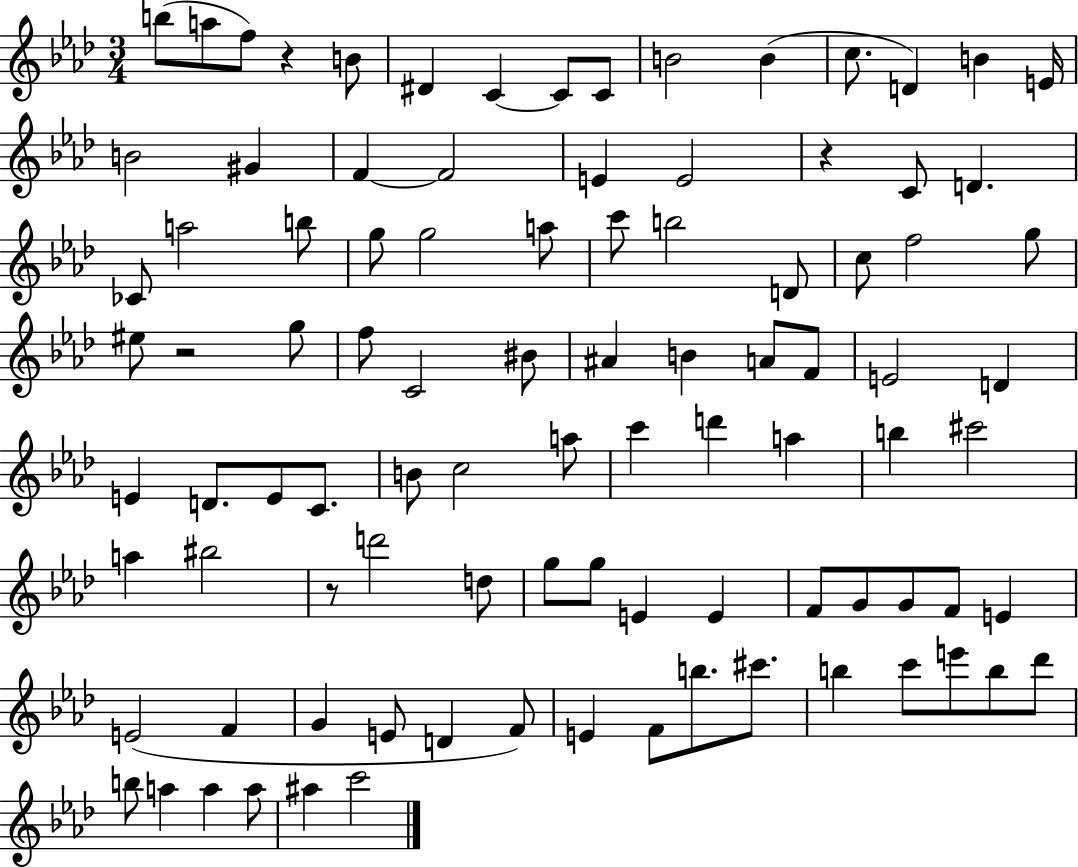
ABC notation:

X:1
T:
M:3/4
L:1/8
K:Ab
(=b =a f) z2 =B | ^D2 C2- C C | =B4 (=B2 | c3/2 =D2) =B2 =E/2 |
=B4 ^G2 | F2- F4 | =E2 =E4 | z2 C =D3 |
_C =a4 =b | g g4 =a | c' =b4 =D | c f4 g |
^e z4 g | f C4 ^B | ^A2 =B2 =A F | =E4 =D2 |
=E2 =D3/2 =E C3/2 | =B c4 =a | c'2 =d'2 =a2 | =b2 ^c'4 |
=a2 ^b4 | z =d'4 =d | g g =E2 =E2 | F G G F =E2 |
(=E4 F2 | G2 =E =D2 F) | =E2 F =b3/2 ^c'3/2 | =b2 c' =e' =b d' |
=b =a2 =a2 =a | ^a2 c'4 |]